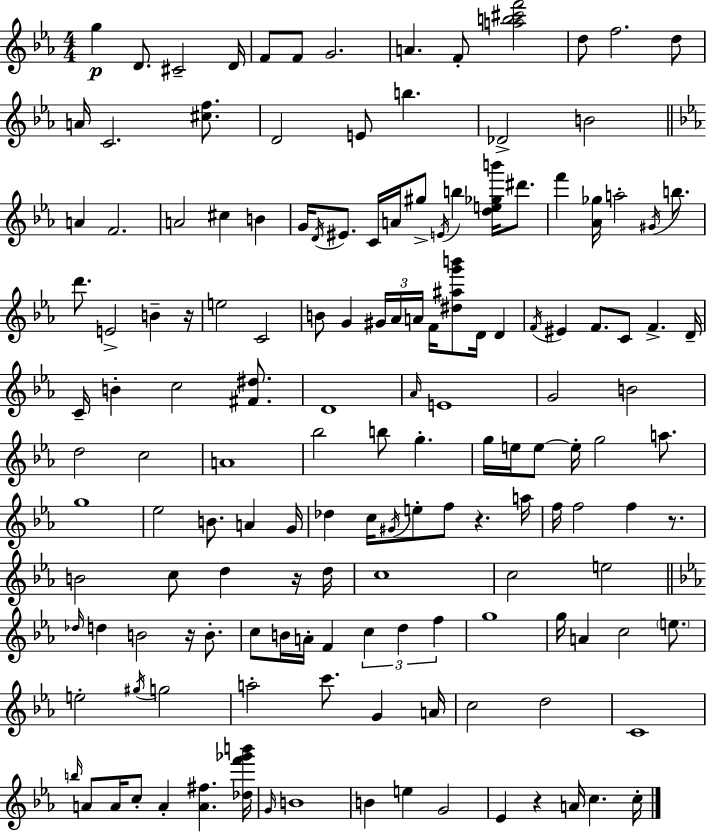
G5/q D4/e. C#4/h D4/s F4/e F4/e G4/h. A4/q. F4/e [A5,B5,C#6,F6]/h D5/e F5/h. D5/e A4/s C4/h. [C#5,F5]/e. D4/h E4/e B5/q. Db4/h B4/h A4/q F4/h. A4/h C#5/q B4/q G4/s {D4/s} E#4/e. C4/s A4/s G#5/e {E4/s} B5/q [D5,E5,Gb5,B6]/s D#6/e. F6/q [Ab4,Gb5]/s A5/h {G#4/s} B5/e. D6/e. E4/h B4/q R/s E5/h C4/h B4/e G4/q 3(G#4/s Ab4/s A4/s) F4/s [D#5,A#5,G6,B6]/e D4/s D4/q {F4/s} E#4/q F4/e. C4/e F4/q. D4/s C4/s B4/q C5/h [F#4,D#5]/e. D4/w {Ab4/s} E4/w G4/h B4/h D5/h C5/h A4/w Bb5/h B5/e G5/q. G5/s E5/s E5/e E5/s G5/h A5/e. G5/w Eb5/h B4/e. A4/q G4/s Db5/q C5/s {G#4/s} E5/e F5/e R/q. A5/s F5/s F5/h F5/q R/e. B4/h C5/e D5/q R/s D5/s C5/w C5/h E5/h {Db5/s} D5/q B4/h R/s B4/e. C5/e B4/s A4/s F4/q 3(C5/q D5/q F5/q) G5/w G5/s A4/q C5/h E5/e. E5/h {G#5/s} G5/h A5/h C6/e. G4/q A4/s C5/h D5/h C4/w {B5/s} A4/e A4/s C5/e A4/q [A4,F#5]/q. [Db5,F6,Gb6,B6]/s {G4/s} B4/w B4/q E5/q G4/h Eb4/q R/q A4/s C5/q. C5/s